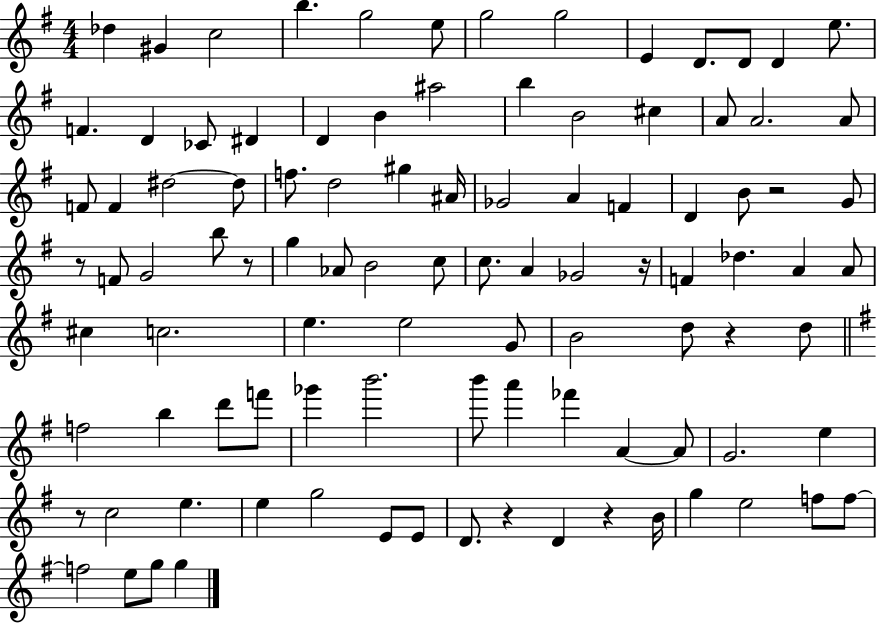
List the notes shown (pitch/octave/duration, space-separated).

Db5/q G#4/q C5/h B5/q. G5/h E5/e G5/h G5/h E4/q D4/e. D4/e D4/q E5/e. F4/q. D4/q Cb4/e D#4/q D4/q B4/q A#5/h B5/q B4/h C#5/q A4/e A4/h. A4/e F4/e F4/q D#5/h D#5/e F5/e. D5/h G#5/q A#4/s Gb4/h A4/q F4/q D4/q B4/e R/h G4/e R/e F4/e G4/h B5/e R/e G5/q Ab4/e B4/h C5/e C5/e. A4/q Gb4/h R/s F4/q Db5/q. A4/q A4/e C#5/q C5/h. E5/q. E5/h G4/e B4/h D5/e R/q D5/e F5/h B5/q D6/e F6/e Gb6/q B6/h. B6/e A6/q Fb6/q A4/q A4/e G4/h. E5/q R/e C5/h E5/q. E5/q G5/h E4/e E4/e D4/e. R/q D4/q R/q B4/s G5/q E5/h F5/e F5/e F5/h E5/e G5/e G5/q